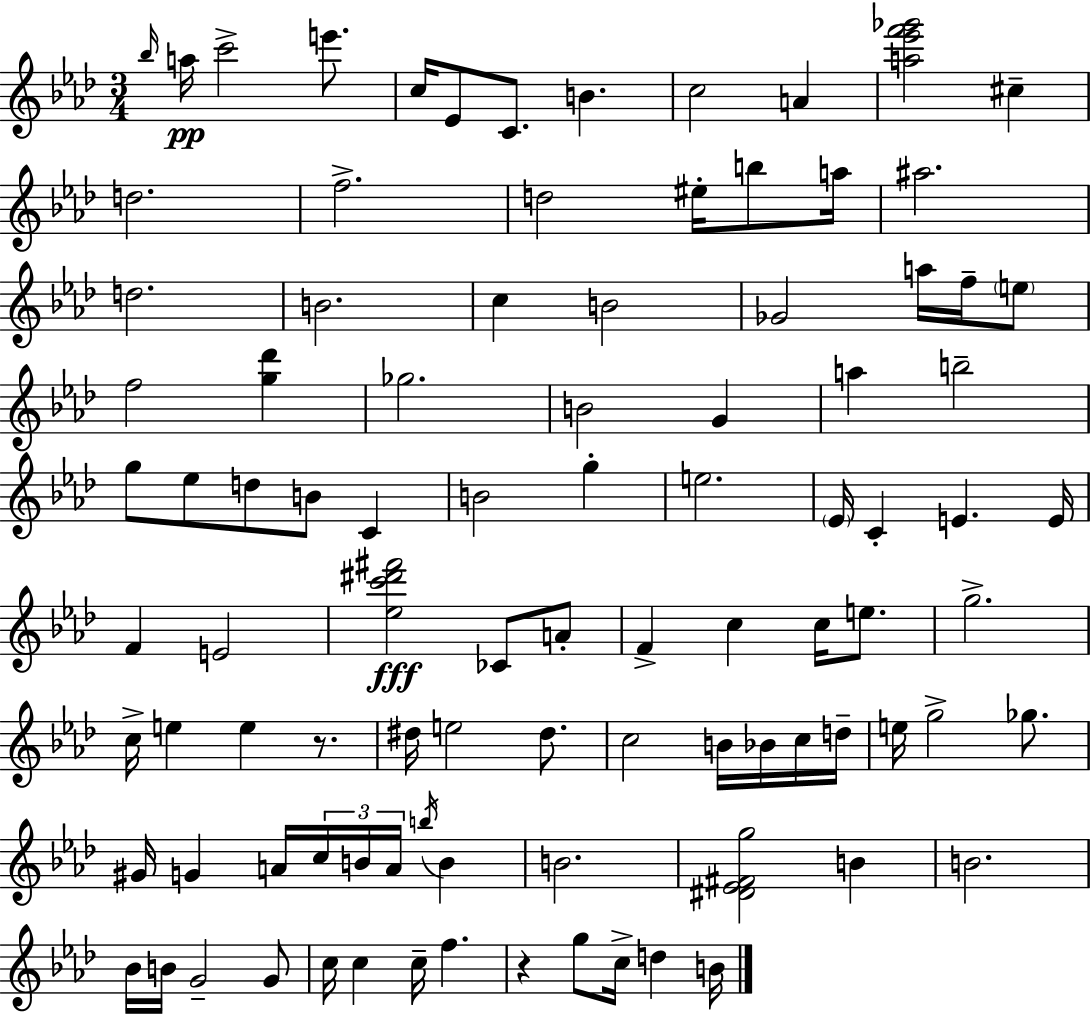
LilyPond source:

{
  \clef treble
  \numericTimeSignature
  \time 3/4
  \key aes \major
  \grace { bes''16 }\pp a''16 c'''2-> e'''8. | c''16 ees'8 c'8. b'4. | c''2 a'4 | <a'' ees''' f''' ges'''>2 cis''4-- | \break d''2. | f''2.-> | d''2 eis''16-. b''8 a''16 | ais''2. | \break d''2. | b'2. | c''4 b'2 | ges'2 a''16 f''16-- \parenthesize e''8 | \break f''2 <g'' des'''>4 | ges''2. | b'2 g'4 | a''4 b''2-- | \break g''8 ees''8 d''8 b'8 c'4 | b'2 g''4-. | e''2. | \parenthesize ees'16 c'4-. e'4. e'16 | \break f'4 e'2 | <ees'' c''' dis''' fis'''>2\fff ces'8 a'8-. | f'4-> c''4 c''16 e''8. | g''2.-> | \break c''16-> e''4 e''4 r8. | dis''16 e''2 dis''8. | c''2 b'16 bes'16 c''16 d''16-- | e''16 g''2-> ges''8. | \break gis'16 g'4 a'16 \tuplet 3/2 { c''16 b'16 a'16 } \acciaccatura { b''16 } b'4 | b'2. | <dis' ees' fis' g''>2 b'4 | b'2. | \break bes'16 b'16 g'2-- g'8 | c''16 c''4 c''16-- f''4. | r4 g''8 c''16-> d''4 b'16 | \bar "|."
}